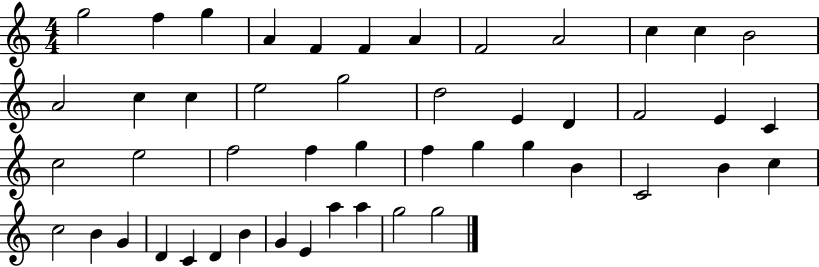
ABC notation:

X:1
T:
M:4/4
L:1/8
K:C
g4 f2 g2 | A2 F2 F2 A2 | F4 A4 | c2 c2 B4 |
A4 c2 c2 | e4 g4 | d4 E2 D2 | F4 E2 C2 |
c4 e4 | f4 f2 g2 | f2 g2 g2 B2 | C4 B2 c2 |
c4 B2 G2 | D2 C2 D2 B2 | G2 E2 a2 a2 | g4 g4 |]